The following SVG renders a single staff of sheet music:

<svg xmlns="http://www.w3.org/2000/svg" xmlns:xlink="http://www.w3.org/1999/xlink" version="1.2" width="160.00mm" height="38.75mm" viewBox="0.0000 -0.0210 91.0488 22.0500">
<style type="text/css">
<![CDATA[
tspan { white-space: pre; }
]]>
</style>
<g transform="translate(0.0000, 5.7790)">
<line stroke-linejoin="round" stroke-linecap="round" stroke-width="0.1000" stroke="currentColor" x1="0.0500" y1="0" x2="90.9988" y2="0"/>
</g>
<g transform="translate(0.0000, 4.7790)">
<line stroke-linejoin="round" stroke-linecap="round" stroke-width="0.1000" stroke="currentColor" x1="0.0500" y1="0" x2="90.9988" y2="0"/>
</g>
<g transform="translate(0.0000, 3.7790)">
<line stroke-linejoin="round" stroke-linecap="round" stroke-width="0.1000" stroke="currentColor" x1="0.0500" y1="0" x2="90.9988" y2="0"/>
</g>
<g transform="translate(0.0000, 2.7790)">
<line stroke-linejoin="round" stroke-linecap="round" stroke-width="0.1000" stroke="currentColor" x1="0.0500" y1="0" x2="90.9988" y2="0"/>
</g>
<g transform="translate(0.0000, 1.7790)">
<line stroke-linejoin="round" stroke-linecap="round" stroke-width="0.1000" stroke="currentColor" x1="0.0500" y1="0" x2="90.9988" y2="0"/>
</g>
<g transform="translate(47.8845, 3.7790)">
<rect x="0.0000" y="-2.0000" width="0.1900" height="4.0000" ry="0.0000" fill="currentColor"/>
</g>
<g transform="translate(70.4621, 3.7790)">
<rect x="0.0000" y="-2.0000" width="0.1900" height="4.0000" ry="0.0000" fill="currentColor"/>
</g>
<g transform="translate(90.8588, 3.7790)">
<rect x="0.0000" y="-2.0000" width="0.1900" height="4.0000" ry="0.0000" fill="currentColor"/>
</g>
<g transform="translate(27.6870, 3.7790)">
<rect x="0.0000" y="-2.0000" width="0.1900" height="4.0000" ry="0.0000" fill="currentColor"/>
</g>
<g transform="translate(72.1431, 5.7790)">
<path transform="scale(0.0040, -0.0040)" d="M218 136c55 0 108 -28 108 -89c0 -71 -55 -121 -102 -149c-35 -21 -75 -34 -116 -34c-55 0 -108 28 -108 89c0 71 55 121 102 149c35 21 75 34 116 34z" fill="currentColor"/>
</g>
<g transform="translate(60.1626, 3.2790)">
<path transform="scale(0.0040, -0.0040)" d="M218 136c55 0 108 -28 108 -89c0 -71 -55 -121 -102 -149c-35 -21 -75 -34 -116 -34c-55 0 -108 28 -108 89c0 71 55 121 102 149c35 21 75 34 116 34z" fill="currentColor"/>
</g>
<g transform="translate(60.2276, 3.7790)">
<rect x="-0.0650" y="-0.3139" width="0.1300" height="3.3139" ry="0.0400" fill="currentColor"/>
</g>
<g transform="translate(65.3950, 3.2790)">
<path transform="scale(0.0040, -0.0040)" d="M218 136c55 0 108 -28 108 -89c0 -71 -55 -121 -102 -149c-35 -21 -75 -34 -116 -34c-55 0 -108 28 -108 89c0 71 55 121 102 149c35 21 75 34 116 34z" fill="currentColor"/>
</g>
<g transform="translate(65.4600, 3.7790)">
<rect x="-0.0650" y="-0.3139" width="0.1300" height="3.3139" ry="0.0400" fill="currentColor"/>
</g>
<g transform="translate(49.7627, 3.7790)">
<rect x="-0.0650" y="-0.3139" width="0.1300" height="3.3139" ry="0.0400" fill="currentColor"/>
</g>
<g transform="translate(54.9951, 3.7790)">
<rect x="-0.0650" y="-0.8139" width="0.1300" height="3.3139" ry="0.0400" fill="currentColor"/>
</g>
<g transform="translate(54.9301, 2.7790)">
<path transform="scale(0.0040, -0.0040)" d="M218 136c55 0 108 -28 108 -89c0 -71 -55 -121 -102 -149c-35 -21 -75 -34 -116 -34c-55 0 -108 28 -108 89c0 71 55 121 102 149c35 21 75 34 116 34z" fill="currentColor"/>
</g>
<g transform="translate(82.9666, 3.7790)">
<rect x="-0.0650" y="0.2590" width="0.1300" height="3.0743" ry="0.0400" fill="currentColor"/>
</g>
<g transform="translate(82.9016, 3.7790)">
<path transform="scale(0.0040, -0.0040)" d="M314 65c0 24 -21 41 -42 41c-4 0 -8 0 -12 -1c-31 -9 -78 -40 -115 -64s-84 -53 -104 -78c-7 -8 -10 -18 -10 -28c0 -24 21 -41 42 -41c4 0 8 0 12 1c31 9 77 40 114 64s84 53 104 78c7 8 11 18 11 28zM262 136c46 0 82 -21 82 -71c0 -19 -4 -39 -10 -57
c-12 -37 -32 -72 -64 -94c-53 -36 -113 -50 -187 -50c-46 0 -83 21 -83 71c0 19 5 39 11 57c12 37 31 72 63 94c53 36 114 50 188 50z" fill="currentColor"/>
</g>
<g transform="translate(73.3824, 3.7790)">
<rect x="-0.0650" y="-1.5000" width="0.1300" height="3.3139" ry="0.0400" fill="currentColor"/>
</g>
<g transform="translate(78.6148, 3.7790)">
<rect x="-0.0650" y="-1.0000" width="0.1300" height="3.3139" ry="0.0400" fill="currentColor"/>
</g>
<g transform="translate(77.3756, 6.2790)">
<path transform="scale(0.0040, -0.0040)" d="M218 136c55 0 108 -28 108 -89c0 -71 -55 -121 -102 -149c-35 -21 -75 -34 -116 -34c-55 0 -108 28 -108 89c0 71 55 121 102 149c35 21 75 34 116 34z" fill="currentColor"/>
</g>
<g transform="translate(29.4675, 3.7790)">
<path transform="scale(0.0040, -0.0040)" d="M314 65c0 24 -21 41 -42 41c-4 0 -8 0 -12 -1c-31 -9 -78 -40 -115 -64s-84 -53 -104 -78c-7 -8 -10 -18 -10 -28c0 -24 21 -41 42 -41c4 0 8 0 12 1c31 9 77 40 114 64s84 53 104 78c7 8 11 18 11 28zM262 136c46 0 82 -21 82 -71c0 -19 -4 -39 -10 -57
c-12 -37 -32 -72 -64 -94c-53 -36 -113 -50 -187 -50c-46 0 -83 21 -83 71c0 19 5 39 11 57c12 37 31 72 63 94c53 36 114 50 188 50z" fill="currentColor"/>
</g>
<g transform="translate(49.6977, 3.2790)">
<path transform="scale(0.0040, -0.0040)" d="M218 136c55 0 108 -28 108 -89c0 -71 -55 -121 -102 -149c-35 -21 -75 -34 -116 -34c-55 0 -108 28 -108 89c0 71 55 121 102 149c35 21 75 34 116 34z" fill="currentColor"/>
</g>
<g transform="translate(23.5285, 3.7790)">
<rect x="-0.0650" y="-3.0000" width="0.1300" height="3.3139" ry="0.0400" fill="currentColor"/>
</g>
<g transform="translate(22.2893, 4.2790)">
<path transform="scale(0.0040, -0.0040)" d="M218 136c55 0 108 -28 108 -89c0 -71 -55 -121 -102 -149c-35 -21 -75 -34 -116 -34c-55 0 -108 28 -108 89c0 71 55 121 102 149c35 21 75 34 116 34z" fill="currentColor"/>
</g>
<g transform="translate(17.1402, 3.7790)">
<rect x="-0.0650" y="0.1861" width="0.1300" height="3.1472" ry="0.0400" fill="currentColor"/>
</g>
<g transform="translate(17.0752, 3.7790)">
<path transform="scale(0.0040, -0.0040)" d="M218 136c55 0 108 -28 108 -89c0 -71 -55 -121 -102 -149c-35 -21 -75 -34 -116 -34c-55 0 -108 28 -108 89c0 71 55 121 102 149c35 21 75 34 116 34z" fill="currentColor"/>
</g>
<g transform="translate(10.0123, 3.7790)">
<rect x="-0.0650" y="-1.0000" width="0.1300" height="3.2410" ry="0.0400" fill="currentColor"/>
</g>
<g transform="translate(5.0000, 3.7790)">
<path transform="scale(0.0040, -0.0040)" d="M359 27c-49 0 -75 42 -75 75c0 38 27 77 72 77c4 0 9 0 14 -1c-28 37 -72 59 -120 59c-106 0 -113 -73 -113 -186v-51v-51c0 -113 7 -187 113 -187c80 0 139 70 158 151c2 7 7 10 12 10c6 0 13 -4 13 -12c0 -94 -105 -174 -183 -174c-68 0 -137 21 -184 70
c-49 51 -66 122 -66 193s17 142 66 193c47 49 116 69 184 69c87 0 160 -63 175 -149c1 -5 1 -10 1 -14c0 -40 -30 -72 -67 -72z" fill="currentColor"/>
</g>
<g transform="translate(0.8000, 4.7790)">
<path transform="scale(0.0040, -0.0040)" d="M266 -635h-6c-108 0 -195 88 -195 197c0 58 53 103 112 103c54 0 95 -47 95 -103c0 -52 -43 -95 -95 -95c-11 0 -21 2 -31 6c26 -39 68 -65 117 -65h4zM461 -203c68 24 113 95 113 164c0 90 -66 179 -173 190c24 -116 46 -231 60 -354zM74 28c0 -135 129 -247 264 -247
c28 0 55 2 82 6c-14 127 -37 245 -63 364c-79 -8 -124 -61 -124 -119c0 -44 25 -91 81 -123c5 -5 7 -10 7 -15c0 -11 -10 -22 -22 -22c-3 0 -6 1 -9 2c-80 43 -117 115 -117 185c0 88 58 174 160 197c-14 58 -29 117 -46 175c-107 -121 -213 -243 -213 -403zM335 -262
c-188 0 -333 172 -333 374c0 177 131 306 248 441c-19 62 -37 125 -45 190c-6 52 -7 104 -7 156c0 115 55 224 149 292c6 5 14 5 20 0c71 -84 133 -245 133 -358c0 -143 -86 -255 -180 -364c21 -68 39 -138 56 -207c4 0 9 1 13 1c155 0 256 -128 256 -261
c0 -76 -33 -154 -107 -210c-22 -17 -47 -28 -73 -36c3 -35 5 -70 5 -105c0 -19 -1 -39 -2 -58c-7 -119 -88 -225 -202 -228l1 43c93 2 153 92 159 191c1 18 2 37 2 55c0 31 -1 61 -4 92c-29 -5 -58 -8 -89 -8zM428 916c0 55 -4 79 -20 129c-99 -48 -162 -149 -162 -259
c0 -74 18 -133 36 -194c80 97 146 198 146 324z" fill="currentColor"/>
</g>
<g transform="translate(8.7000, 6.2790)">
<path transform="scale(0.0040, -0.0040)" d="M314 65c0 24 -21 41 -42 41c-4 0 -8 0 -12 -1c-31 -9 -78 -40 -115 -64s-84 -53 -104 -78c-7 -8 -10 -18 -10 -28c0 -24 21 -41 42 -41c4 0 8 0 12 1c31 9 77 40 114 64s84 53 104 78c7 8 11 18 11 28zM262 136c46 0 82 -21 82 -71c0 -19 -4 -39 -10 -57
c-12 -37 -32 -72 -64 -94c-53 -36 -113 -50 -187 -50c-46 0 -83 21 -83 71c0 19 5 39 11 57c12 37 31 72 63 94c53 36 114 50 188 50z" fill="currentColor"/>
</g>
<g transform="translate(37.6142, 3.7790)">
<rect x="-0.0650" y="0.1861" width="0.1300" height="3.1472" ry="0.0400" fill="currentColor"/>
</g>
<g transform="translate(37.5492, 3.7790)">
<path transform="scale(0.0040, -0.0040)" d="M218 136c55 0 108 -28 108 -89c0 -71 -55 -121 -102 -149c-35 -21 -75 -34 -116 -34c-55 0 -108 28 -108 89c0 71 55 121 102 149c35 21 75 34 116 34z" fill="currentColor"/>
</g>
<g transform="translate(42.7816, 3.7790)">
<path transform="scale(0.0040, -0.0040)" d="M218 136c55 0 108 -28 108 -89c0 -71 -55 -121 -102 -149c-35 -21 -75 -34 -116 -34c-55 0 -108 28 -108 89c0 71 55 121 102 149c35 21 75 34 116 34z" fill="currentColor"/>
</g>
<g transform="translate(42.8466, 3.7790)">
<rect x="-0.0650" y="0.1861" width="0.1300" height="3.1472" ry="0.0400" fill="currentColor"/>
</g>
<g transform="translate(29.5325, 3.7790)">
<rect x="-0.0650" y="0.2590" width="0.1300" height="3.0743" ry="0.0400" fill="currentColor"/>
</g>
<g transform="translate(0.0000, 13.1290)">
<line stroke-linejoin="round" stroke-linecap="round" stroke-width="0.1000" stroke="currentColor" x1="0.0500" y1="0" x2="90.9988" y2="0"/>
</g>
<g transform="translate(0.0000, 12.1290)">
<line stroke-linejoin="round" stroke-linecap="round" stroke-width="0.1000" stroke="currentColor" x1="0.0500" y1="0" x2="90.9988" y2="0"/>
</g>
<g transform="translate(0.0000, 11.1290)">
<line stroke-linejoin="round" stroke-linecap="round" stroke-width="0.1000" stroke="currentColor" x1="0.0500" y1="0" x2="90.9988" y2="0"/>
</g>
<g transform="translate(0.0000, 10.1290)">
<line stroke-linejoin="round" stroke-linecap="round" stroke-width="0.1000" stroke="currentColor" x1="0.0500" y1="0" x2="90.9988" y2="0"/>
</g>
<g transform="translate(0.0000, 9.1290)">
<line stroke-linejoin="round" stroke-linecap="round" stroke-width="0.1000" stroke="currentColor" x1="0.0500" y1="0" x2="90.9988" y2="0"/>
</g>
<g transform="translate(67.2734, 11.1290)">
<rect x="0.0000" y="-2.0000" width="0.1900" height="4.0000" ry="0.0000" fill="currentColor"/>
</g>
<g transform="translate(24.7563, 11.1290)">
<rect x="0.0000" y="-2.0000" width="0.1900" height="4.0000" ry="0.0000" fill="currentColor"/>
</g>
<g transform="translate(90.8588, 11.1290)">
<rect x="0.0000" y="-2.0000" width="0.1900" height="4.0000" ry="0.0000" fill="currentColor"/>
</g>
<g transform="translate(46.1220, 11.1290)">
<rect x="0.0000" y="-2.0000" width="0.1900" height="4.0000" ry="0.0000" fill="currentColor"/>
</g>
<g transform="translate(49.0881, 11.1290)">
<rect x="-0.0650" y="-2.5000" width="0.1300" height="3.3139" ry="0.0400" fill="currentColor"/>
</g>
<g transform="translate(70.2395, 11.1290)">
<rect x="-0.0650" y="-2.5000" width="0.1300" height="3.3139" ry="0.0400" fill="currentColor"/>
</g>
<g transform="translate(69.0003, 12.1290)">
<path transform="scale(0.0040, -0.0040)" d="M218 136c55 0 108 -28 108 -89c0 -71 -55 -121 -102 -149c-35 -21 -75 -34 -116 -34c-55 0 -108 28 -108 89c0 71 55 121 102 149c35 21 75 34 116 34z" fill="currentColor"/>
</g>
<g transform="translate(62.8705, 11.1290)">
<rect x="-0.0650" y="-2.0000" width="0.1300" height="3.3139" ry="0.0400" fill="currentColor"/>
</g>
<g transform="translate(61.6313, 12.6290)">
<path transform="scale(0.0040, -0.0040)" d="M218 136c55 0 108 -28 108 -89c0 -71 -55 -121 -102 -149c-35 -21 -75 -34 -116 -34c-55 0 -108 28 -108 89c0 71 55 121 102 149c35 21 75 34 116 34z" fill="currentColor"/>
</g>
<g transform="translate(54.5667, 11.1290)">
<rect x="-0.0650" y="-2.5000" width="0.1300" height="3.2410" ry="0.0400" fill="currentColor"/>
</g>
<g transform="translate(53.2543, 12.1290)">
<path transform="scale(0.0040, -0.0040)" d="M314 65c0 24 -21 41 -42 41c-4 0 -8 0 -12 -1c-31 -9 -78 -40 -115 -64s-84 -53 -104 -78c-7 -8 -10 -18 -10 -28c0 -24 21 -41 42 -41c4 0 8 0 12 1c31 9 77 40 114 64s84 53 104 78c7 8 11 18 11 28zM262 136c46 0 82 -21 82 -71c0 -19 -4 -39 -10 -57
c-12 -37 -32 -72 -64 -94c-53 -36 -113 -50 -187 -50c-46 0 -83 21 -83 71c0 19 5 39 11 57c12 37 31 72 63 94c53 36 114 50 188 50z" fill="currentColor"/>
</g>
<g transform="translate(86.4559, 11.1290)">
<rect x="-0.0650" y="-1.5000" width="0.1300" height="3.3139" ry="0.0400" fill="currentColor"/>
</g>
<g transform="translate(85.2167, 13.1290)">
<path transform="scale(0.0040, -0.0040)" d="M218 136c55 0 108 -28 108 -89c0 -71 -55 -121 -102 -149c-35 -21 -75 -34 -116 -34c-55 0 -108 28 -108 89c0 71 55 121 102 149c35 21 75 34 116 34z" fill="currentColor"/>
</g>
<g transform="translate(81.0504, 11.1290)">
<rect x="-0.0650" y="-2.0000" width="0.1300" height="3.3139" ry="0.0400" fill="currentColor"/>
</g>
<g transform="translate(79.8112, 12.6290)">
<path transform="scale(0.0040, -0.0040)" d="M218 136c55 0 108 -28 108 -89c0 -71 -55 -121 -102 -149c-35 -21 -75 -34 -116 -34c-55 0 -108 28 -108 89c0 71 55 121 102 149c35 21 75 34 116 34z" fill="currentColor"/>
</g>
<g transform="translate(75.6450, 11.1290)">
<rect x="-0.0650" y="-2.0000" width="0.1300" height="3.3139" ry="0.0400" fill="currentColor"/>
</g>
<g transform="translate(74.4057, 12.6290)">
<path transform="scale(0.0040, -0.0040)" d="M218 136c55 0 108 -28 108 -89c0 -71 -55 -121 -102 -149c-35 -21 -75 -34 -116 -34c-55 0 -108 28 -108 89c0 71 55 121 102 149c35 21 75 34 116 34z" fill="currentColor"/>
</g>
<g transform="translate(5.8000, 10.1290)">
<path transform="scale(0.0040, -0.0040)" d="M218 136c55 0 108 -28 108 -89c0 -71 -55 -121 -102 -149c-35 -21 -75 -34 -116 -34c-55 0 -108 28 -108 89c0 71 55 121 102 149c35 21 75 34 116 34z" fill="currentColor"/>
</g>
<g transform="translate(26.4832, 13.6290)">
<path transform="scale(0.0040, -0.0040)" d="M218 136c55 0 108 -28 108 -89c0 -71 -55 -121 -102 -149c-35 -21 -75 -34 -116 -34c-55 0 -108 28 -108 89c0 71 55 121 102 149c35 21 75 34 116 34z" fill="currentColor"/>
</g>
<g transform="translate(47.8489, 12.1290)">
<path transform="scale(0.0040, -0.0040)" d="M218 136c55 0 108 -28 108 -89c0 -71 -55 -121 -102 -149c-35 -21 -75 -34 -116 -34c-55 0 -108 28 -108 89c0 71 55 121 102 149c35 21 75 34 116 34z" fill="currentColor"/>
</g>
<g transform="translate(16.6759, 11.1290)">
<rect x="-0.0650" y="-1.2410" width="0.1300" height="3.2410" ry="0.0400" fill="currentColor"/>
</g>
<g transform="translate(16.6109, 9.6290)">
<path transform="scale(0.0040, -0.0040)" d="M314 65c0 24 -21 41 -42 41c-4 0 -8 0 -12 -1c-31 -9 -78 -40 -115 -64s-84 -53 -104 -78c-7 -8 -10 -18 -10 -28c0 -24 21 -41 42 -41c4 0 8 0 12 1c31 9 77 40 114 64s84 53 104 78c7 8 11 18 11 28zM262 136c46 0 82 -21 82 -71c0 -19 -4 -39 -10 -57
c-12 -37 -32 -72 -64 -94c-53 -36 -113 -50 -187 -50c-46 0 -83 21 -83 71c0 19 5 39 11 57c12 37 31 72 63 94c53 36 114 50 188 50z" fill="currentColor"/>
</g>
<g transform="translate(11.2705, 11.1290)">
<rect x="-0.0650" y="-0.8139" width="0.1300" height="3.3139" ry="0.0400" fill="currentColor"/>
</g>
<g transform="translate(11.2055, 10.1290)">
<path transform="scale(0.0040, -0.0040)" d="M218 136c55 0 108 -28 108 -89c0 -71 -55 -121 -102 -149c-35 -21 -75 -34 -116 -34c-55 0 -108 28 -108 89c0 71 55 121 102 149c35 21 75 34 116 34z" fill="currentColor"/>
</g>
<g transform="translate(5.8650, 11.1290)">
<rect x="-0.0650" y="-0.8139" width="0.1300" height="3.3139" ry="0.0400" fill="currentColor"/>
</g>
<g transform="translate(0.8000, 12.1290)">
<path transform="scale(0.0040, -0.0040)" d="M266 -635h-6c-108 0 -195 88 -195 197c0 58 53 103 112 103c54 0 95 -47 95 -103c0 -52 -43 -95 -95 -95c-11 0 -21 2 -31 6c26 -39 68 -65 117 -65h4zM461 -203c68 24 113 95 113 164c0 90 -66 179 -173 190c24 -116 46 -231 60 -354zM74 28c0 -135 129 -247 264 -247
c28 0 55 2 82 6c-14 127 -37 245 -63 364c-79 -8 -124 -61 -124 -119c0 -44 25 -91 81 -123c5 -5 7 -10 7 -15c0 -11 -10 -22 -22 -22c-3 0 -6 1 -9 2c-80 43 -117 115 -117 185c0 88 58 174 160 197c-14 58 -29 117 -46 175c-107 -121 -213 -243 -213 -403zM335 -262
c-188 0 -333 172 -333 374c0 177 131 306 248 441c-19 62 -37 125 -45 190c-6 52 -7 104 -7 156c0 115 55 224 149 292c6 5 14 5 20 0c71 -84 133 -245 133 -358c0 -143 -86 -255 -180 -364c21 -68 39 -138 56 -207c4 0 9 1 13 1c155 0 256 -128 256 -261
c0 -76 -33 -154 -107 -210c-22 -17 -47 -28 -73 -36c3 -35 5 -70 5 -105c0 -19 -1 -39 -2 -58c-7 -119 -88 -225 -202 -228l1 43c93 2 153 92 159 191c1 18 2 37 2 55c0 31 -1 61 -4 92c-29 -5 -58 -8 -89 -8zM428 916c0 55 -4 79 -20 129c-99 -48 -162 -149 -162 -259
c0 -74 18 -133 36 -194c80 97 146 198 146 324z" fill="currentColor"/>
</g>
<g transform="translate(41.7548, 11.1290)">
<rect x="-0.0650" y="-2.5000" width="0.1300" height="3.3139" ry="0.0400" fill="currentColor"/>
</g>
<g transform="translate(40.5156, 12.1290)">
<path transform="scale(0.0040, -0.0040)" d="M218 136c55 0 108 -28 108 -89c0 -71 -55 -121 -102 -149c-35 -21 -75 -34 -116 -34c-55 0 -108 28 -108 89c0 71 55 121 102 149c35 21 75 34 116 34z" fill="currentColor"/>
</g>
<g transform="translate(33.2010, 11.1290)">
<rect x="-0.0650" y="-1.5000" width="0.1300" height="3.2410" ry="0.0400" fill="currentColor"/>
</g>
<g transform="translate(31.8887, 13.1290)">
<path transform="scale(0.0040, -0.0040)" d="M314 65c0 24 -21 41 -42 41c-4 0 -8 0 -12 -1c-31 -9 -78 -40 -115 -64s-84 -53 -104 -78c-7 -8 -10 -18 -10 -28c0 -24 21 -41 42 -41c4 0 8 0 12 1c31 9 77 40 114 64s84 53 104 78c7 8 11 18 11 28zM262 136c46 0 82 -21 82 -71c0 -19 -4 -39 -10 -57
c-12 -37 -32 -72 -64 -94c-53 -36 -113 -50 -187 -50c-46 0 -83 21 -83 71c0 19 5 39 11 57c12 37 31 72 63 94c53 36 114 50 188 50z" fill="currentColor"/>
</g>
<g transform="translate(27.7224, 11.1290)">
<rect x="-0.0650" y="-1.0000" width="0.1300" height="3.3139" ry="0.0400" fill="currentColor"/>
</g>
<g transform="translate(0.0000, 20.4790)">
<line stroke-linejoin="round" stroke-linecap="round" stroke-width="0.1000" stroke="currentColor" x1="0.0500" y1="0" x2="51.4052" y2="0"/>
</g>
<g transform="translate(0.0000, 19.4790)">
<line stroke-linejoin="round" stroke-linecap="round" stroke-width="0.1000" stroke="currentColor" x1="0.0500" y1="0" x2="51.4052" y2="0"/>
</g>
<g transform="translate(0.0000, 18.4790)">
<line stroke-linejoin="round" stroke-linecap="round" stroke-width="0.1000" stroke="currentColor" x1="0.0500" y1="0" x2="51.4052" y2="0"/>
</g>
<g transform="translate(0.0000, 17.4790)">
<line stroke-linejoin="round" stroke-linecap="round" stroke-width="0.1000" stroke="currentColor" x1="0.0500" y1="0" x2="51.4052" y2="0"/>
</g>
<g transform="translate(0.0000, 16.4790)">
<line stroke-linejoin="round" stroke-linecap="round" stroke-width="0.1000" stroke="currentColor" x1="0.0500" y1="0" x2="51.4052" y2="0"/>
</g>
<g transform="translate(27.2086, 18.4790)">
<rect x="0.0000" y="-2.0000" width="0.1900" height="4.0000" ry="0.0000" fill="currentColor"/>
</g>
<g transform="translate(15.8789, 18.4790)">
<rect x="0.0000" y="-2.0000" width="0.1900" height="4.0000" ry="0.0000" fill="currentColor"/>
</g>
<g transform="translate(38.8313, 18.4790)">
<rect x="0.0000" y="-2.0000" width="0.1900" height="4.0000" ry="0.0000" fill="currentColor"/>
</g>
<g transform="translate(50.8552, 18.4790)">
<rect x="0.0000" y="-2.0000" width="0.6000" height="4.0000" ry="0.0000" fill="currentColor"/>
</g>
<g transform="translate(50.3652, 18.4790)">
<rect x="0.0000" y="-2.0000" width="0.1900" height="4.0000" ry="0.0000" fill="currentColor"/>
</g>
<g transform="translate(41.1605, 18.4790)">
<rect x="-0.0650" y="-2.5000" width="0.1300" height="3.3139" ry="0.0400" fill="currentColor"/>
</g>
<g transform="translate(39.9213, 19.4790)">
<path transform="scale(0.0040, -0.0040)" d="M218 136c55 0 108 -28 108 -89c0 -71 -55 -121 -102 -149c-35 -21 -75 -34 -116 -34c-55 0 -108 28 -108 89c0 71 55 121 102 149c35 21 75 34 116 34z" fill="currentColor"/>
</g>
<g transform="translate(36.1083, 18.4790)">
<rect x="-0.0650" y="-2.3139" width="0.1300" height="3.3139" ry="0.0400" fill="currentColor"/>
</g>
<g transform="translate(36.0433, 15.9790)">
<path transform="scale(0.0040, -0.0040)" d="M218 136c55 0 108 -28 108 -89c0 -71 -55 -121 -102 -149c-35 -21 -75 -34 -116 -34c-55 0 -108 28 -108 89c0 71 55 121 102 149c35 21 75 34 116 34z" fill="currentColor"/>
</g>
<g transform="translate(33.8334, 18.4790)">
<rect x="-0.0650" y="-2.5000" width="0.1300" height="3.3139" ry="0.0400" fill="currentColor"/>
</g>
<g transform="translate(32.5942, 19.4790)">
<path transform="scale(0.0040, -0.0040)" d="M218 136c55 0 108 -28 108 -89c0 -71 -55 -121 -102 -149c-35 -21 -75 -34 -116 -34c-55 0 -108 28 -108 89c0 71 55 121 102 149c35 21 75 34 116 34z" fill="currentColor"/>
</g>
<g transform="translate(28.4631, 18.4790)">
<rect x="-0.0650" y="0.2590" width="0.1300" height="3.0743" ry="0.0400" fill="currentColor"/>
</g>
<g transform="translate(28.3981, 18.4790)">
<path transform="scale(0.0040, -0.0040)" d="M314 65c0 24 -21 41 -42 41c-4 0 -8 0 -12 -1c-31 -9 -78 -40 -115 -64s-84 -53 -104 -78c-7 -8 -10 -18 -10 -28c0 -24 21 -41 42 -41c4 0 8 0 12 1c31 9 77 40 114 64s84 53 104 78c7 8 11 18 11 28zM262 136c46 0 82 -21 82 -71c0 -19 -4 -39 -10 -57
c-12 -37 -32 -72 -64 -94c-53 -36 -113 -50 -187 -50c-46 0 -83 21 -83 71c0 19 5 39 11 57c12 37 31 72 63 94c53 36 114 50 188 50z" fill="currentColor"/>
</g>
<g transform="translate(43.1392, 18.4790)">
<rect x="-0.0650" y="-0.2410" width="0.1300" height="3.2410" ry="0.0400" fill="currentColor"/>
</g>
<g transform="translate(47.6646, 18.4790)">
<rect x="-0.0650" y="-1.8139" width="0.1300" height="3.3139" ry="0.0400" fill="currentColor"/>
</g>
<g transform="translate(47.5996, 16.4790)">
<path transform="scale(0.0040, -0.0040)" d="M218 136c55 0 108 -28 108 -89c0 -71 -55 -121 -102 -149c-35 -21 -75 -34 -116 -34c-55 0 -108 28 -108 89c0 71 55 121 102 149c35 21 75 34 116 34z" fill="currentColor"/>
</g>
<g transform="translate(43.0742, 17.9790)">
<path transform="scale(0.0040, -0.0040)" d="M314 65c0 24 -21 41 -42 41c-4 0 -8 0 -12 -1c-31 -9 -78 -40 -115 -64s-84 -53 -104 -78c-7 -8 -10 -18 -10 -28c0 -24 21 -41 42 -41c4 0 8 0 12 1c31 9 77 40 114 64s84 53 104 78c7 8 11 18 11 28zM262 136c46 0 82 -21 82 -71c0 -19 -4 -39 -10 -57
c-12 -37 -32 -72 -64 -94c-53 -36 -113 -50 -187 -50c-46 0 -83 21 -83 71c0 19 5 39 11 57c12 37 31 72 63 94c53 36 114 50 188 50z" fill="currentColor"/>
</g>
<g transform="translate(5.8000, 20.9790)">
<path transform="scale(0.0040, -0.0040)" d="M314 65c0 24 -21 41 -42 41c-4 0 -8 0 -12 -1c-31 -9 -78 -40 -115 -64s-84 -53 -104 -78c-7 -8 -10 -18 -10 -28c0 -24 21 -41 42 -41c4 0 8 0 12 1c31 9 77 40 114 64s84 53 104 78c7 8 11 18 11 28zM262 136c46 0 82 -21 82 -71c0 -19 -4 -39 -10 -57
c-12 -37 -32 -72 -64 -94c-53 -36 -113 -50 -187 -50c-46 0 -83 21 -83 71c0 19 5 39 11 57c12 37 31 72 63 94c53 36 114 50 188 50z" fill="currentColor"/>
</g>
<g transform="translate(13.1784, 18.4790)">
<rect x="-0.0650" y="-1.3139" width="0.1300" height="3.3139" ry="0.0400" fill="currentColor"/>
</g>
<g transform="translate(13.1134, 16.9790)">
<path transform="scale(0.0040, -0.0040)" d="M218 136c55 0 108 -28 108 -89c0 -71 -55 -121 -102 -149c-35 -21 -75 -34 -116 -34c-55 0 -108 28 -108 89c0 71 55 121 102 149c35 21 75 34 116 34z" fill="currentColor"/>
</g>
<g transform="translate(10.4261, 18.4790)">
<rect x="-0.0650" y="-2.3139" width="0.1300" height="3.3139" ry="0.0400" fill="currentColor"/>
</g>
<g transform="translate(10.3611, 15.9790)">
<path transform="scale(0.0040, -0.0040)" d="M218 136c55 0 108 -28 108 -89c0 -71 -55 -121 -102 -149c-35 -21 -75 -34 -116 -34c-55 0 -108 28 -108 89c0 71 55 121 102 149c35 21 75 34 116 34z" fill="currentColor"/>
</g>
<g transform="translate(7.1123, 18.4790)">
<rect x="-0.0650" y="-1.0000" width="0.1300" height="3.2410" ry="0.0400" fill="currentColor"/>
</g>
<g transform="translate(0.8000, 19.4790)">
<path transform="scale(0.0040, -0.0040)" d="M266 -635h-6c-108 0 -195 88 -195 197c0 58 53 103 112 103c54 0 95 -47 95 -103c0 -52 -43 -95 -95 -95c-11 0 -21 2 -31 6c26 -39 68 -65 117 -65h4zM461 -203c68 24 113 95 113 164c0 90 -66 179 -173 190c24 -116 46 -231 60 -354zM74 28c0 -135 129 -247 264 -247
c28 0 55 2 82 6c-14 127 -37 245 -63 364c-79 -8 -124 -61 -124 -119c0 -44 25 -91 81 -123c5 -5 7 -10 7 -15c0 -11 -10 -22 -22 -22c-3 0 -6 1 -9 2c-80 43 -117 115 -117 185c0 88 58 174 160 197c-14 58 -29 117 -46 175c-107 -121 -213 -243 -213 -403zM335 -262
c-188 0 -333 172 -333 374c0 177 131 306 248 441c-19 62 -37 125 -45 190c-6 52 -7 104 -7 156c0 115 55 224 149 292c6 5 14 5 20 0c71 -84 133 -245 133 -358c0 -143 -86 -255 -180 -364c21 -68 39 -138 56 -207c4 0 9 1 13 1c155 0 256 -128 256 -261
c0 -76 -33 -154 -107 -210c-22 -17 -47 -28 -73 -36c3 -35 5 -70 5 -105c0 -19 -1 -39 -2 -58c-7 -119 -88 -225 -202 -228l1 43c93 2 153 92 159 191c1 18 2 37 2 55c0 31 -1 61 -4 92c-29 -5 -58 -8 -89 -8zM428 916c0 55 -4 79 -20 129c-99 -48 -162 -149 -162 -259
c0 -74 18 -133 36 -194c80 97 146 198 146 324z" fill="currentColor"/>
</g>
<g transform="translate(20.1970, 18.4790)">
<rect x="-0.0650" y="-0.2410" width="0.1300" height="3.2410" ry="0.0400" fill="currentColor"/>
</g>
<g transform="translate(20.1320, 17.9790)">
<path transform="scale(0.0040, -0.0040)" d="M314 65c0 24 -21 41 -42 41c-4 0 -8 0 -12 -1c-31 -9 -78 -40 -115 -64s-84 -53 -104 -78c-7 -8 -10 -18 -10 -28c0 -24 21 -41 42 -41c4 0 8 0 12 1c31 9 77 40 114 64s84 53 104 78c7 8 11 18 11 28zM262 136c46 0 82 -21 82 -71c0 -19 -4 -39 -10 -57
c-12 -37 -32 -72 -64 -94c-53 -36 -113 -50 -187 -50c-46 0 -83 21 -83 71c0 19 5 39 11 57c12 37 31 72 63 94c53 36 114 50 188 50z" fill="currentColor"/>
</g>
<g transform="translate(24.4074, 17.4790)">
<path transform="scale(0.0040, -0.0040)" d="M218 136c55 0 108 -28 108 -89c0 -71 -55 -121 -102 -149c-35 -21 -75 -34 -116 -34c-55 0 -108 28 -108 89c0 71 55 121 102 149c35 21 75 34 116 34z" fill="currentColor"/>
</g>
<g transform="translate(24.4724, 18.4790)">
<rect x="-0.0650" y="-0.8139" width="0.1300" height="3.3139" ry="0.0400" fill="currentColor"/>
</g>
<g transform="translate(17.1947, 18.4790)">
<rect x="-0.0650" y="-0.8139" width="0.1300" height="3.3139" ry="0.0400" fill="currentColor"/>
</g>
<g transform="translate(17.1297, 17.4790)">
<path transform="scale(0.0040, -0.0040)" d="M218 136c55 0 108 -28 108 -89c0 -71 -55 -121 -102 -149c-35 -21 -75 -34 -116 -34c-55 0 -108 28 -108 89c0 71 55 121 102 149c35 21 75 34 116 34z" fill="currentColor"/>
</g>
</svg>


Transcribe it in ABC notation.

X:1
T:
M:C
L:1/8
K:C
D4 B2 A2 | B4 B2 B2 | c2 d2 c2 c2 | E2 D2 B4 |
d2 d2 e4 | D2 E4 G2 | G2 G4 F2 | G2 F2 F2 E2 |
D4 g2 e2 | d2 c4 d2 | B4 G2 g2 | G2 c4 f2 |]